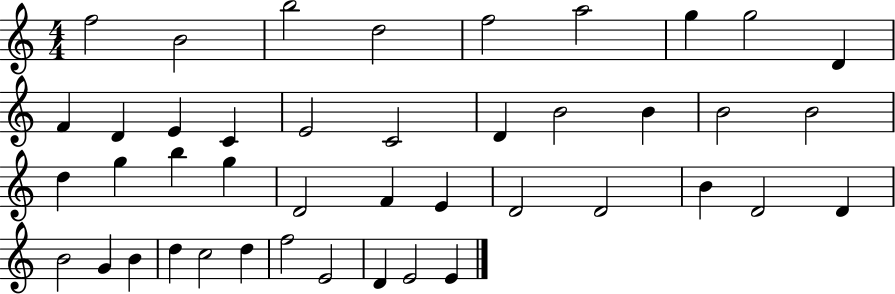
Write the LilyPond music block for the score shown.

{
  \clef treble
  \numericTimeSignature
  \time 4/4
  \key c \major
  f''2 b'2 | b''2 d''2 | f''2 a''2 | g''4 g''2 d'4 | \break f'4 d'4 e'4 c'4 | e'2 c'2 | d'4 b'2 b'4 | b'2 b'2 | \break d''4 g''4 b''4 g''4 | d'2 f'4 e'4 | d'2 d'2 | b'4 d'2 d'4 | \break b'2 g'4 b'4 | d''4 c''2 d''4 | f''2 e'2 | d'4 e'2 e'4 | \break \bar "|."
}